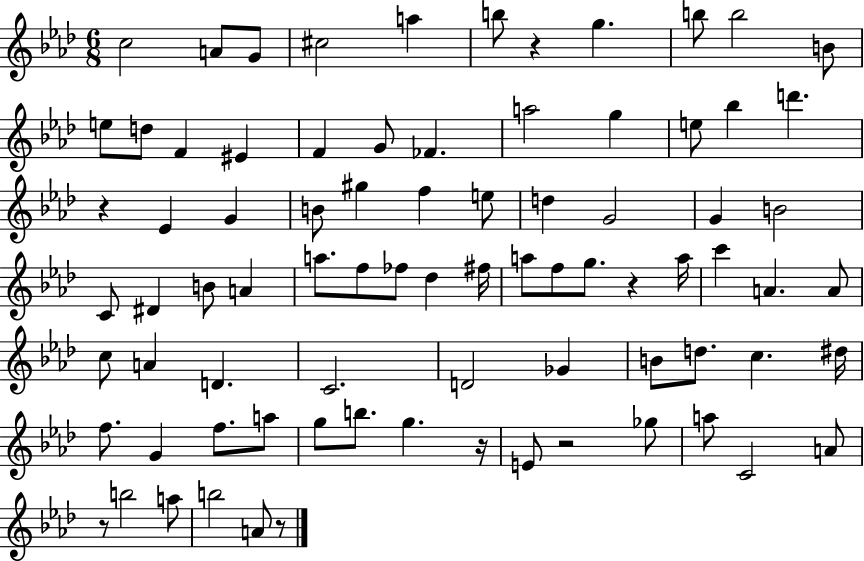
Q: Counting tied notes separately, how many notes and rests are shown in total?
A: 81